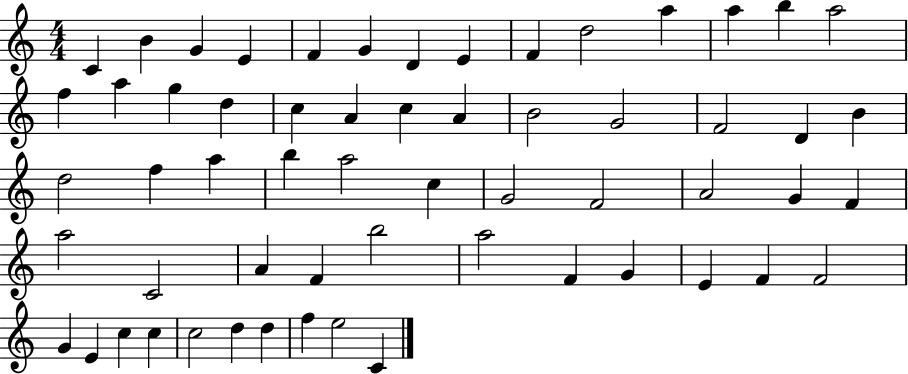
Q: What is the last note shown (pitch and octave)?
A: C4